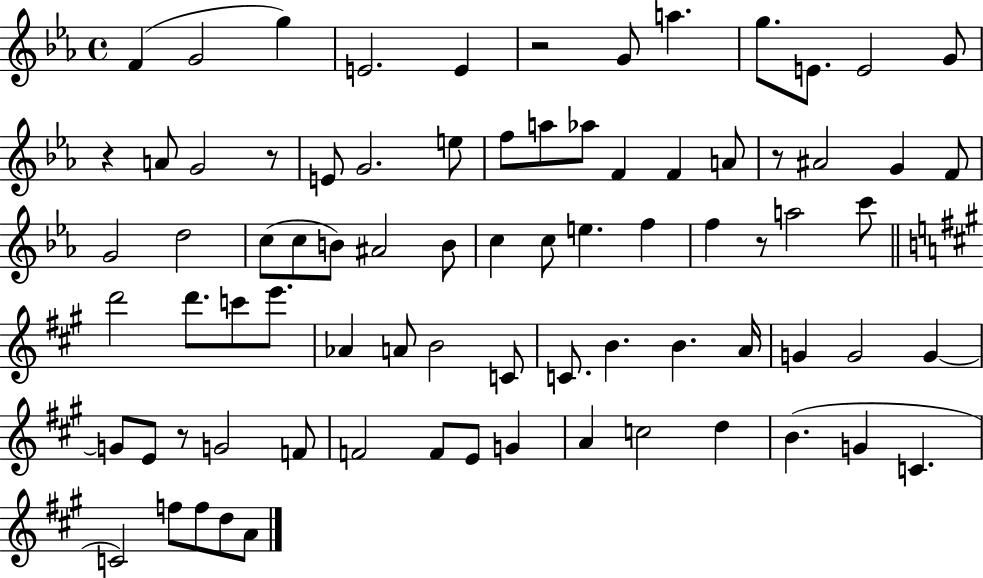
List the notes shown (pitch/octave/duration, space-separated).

F4/q G4/h G5/q E4/h. E4/q R/h G4/e A5/q. G5/e. E4/e. E4/h G4/e R/q A4/e G4/h R/e E4/e G4/h. E5/e F5/e A5/e Ab5/e F4/q F4/q A4/e R/e A#4/h G4/q F4/e G4/h D5/h C5/e C5/e B4/e A#4/h B4/e C5/q C5/e E5/q. F5/q F5/q R/e A5/h C6/e D6/h D6/e. C6/e E6/e. Ab4/q A4/e B4/h C4/e C4/e. B4/q. B4/q. A4/s G4/q G4/h G4/q G4/e E4/e R/e G4/h F4/e F4/h F4/e E4/e G4/q A4/q C5/h D5/q B4/q. G4/q C4/q. C4/h F5/e F5/e D5/e A4/e